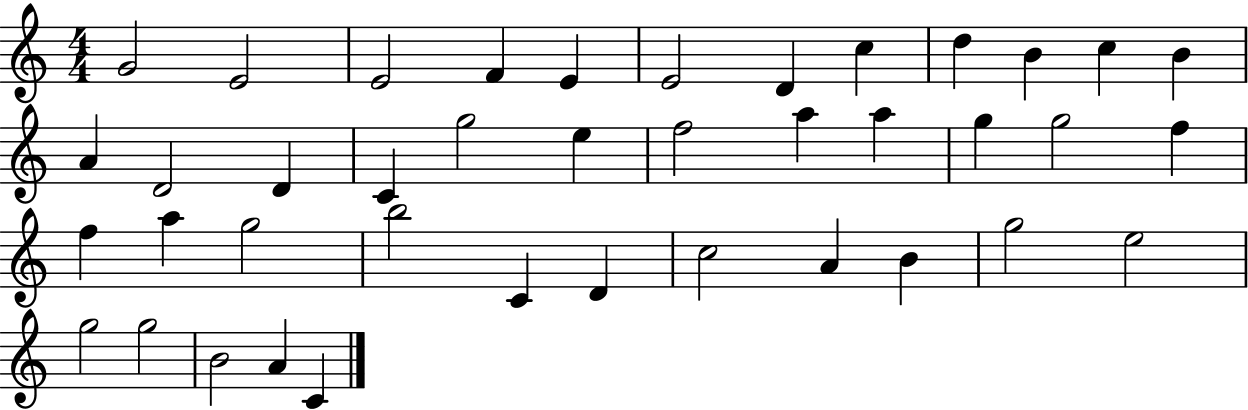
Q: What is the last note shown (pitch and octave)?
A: C4